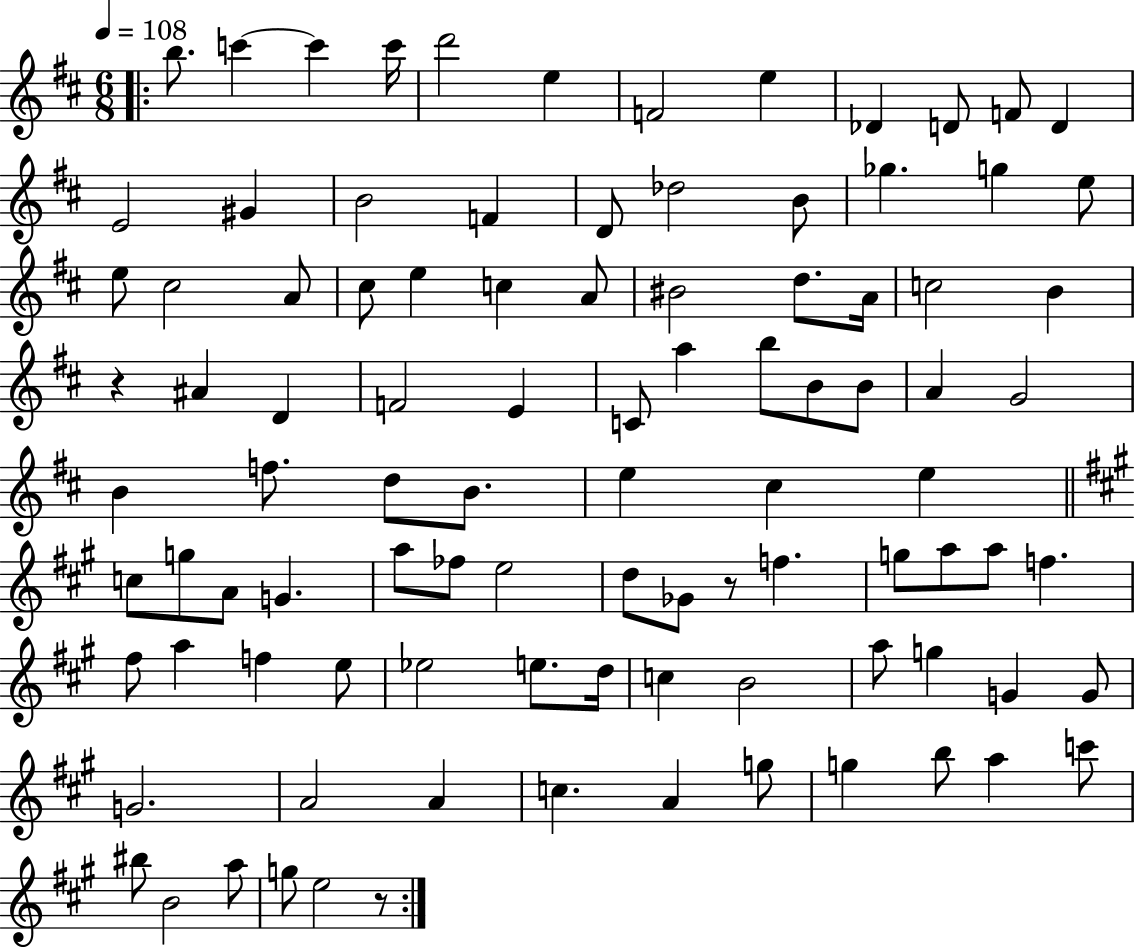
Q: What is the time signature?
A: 6/8